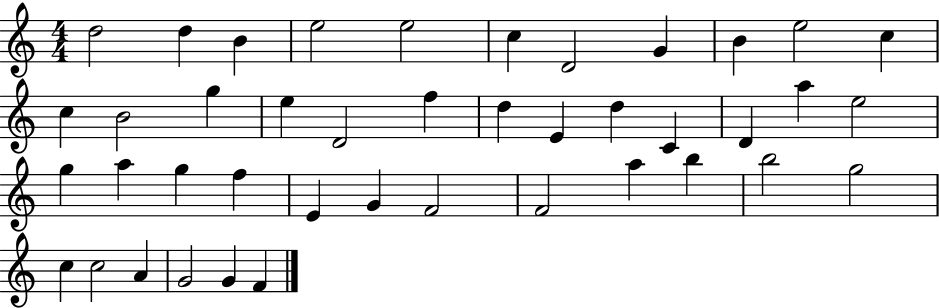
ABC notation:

X:1
T:
M:4/4
L:1/8
K:C
d4 d2 B2 | e4 e4 | c2 D4 G2 | B2 e4 c2 |
c2 B4 g2 | e2 D4 f2 | d2 E2 d2 C2 | D2 a2 e4 |
g2 a2 g2 f2 | E2 G2 F4 | F4 a2 b2 | b4 g4 |
c2 c4 A2 | G4 G2 F2 |]